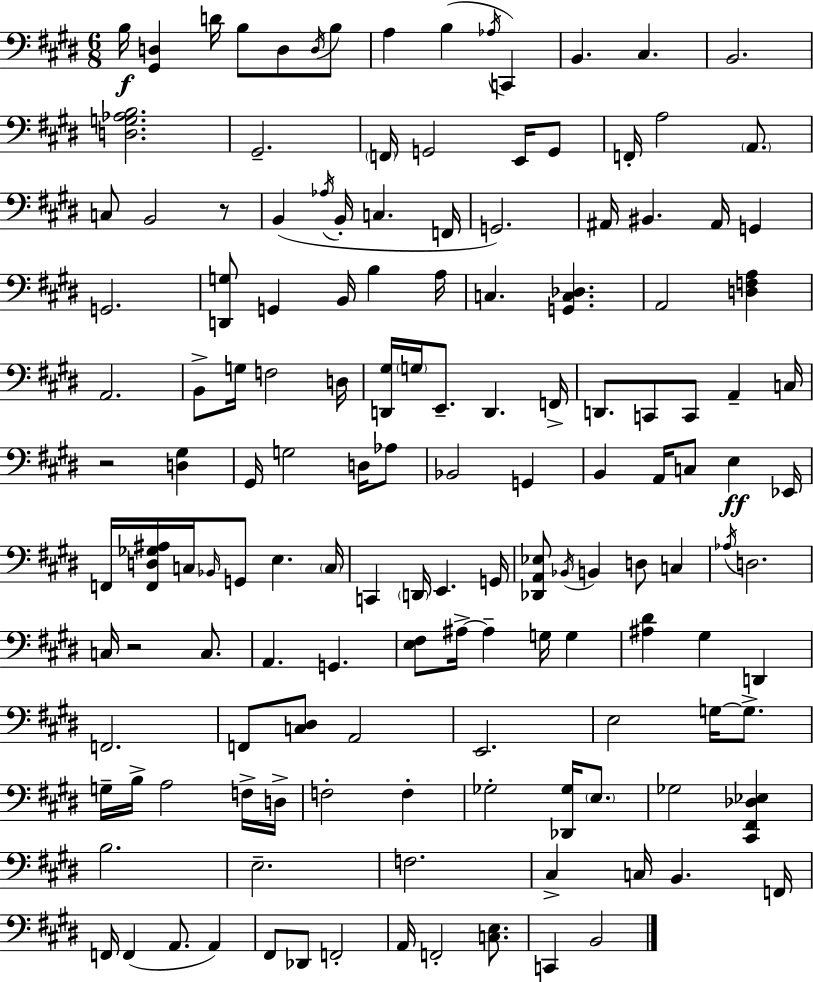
{
  \clef bass
  \numericTimeSignature
  \time 6/8
  \key e \major
  b16\f <gis, d>4 d'16 b8 d8 \acciaccatura { d16 } b8 | a4 b4( \acciaccatura { aes16 } c,4) | b,4. cis4. | b,2. | \break <d g aes b>2. | gis,2.-- | \parenthesize f,16 g,2 e,16 g,8 | f,16-. a2 \parenthesize a,8. | \break c8 b,2 r8 | b,4( \acciaccatura { aes16 } b,16-. c4. f,16 | g,2.) | ais,16 bis,4. ais,16 g,4 | \break g,2. | <d, g>8 g,4 b,16 b4 a16 | c4. <g, c des>4. | a,2 <d f a>4 | \break a,2. | b,8-> g16 f2 d16 | <d, gis>16 \parenthesize g16 e,8.-- d,4. f,16-> | d,8. c,8 c,8 a,4-- c16 | \break r2 <d gis>4 | gis,16 g2 d16 aes8 | bes,2 g,4 | b,4 a,16 c8 e4\ff ees,16 | \break f,16 <f, d ges ais>16 c16 \grace { bes,16 } g,8 e4. \parenthesize c16 | c,4 \parenthesize d,16 e,4. g,16 | <des, a, ees>8 \acciaccatura { bes,16 } b,4 d8 c4 | \acciaccatura { aes16 } d2. | \break c16 r2 c8. | a,4. g,4. | <e fis>8 ais16->~ ais4-- g16 g4 | <ais dis'>4 gis4 d,4 | \break f,2. | f,8 <c dis>8 a,2 | e,2. | e2 g16~ g8.-> | \break g16-- b16-> a2 f16-> d16-> | f2-. f4-. | ges2-. <des, ges>16 \parenthesize e8. | ges2 <cis, fis, des ees>4 | \break b2. | e2.-- | f2. | cis4-> c16 b,4. f,16 | \break f,16 f,4( a,8. a,4) | fis,8 des,8 f,2-. | a,16 f,2-. <c e>8. | c,4 b,2 | \break \bar "|."
}